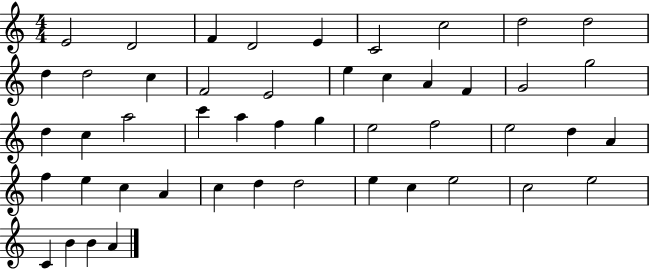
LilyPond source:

{
  \clef treble
  \numericTimeSignature
  \time 4/4
  \key c \major
  e'2 d'2 | f'4 d'2 e'4 | c'2 c''2 | d''2 d''2 | \break d''4 d''2 c''4 | f'2 e'2 | e''4 c''4 a'4 f'4 | g'2 g''2 | \break d''4 c''4 a''2 | c'''4 a''4 f''4 g''4 | e''2 f''2 | e''2 d''4 a'4 | \break f''4 e''4 c''4 a'4 | c''4 d''4 d''2 | e''4 c''4 e''2 | c''2 e''2 | \break c'4 b'4 b'4 a'4 | \bar "|."
}